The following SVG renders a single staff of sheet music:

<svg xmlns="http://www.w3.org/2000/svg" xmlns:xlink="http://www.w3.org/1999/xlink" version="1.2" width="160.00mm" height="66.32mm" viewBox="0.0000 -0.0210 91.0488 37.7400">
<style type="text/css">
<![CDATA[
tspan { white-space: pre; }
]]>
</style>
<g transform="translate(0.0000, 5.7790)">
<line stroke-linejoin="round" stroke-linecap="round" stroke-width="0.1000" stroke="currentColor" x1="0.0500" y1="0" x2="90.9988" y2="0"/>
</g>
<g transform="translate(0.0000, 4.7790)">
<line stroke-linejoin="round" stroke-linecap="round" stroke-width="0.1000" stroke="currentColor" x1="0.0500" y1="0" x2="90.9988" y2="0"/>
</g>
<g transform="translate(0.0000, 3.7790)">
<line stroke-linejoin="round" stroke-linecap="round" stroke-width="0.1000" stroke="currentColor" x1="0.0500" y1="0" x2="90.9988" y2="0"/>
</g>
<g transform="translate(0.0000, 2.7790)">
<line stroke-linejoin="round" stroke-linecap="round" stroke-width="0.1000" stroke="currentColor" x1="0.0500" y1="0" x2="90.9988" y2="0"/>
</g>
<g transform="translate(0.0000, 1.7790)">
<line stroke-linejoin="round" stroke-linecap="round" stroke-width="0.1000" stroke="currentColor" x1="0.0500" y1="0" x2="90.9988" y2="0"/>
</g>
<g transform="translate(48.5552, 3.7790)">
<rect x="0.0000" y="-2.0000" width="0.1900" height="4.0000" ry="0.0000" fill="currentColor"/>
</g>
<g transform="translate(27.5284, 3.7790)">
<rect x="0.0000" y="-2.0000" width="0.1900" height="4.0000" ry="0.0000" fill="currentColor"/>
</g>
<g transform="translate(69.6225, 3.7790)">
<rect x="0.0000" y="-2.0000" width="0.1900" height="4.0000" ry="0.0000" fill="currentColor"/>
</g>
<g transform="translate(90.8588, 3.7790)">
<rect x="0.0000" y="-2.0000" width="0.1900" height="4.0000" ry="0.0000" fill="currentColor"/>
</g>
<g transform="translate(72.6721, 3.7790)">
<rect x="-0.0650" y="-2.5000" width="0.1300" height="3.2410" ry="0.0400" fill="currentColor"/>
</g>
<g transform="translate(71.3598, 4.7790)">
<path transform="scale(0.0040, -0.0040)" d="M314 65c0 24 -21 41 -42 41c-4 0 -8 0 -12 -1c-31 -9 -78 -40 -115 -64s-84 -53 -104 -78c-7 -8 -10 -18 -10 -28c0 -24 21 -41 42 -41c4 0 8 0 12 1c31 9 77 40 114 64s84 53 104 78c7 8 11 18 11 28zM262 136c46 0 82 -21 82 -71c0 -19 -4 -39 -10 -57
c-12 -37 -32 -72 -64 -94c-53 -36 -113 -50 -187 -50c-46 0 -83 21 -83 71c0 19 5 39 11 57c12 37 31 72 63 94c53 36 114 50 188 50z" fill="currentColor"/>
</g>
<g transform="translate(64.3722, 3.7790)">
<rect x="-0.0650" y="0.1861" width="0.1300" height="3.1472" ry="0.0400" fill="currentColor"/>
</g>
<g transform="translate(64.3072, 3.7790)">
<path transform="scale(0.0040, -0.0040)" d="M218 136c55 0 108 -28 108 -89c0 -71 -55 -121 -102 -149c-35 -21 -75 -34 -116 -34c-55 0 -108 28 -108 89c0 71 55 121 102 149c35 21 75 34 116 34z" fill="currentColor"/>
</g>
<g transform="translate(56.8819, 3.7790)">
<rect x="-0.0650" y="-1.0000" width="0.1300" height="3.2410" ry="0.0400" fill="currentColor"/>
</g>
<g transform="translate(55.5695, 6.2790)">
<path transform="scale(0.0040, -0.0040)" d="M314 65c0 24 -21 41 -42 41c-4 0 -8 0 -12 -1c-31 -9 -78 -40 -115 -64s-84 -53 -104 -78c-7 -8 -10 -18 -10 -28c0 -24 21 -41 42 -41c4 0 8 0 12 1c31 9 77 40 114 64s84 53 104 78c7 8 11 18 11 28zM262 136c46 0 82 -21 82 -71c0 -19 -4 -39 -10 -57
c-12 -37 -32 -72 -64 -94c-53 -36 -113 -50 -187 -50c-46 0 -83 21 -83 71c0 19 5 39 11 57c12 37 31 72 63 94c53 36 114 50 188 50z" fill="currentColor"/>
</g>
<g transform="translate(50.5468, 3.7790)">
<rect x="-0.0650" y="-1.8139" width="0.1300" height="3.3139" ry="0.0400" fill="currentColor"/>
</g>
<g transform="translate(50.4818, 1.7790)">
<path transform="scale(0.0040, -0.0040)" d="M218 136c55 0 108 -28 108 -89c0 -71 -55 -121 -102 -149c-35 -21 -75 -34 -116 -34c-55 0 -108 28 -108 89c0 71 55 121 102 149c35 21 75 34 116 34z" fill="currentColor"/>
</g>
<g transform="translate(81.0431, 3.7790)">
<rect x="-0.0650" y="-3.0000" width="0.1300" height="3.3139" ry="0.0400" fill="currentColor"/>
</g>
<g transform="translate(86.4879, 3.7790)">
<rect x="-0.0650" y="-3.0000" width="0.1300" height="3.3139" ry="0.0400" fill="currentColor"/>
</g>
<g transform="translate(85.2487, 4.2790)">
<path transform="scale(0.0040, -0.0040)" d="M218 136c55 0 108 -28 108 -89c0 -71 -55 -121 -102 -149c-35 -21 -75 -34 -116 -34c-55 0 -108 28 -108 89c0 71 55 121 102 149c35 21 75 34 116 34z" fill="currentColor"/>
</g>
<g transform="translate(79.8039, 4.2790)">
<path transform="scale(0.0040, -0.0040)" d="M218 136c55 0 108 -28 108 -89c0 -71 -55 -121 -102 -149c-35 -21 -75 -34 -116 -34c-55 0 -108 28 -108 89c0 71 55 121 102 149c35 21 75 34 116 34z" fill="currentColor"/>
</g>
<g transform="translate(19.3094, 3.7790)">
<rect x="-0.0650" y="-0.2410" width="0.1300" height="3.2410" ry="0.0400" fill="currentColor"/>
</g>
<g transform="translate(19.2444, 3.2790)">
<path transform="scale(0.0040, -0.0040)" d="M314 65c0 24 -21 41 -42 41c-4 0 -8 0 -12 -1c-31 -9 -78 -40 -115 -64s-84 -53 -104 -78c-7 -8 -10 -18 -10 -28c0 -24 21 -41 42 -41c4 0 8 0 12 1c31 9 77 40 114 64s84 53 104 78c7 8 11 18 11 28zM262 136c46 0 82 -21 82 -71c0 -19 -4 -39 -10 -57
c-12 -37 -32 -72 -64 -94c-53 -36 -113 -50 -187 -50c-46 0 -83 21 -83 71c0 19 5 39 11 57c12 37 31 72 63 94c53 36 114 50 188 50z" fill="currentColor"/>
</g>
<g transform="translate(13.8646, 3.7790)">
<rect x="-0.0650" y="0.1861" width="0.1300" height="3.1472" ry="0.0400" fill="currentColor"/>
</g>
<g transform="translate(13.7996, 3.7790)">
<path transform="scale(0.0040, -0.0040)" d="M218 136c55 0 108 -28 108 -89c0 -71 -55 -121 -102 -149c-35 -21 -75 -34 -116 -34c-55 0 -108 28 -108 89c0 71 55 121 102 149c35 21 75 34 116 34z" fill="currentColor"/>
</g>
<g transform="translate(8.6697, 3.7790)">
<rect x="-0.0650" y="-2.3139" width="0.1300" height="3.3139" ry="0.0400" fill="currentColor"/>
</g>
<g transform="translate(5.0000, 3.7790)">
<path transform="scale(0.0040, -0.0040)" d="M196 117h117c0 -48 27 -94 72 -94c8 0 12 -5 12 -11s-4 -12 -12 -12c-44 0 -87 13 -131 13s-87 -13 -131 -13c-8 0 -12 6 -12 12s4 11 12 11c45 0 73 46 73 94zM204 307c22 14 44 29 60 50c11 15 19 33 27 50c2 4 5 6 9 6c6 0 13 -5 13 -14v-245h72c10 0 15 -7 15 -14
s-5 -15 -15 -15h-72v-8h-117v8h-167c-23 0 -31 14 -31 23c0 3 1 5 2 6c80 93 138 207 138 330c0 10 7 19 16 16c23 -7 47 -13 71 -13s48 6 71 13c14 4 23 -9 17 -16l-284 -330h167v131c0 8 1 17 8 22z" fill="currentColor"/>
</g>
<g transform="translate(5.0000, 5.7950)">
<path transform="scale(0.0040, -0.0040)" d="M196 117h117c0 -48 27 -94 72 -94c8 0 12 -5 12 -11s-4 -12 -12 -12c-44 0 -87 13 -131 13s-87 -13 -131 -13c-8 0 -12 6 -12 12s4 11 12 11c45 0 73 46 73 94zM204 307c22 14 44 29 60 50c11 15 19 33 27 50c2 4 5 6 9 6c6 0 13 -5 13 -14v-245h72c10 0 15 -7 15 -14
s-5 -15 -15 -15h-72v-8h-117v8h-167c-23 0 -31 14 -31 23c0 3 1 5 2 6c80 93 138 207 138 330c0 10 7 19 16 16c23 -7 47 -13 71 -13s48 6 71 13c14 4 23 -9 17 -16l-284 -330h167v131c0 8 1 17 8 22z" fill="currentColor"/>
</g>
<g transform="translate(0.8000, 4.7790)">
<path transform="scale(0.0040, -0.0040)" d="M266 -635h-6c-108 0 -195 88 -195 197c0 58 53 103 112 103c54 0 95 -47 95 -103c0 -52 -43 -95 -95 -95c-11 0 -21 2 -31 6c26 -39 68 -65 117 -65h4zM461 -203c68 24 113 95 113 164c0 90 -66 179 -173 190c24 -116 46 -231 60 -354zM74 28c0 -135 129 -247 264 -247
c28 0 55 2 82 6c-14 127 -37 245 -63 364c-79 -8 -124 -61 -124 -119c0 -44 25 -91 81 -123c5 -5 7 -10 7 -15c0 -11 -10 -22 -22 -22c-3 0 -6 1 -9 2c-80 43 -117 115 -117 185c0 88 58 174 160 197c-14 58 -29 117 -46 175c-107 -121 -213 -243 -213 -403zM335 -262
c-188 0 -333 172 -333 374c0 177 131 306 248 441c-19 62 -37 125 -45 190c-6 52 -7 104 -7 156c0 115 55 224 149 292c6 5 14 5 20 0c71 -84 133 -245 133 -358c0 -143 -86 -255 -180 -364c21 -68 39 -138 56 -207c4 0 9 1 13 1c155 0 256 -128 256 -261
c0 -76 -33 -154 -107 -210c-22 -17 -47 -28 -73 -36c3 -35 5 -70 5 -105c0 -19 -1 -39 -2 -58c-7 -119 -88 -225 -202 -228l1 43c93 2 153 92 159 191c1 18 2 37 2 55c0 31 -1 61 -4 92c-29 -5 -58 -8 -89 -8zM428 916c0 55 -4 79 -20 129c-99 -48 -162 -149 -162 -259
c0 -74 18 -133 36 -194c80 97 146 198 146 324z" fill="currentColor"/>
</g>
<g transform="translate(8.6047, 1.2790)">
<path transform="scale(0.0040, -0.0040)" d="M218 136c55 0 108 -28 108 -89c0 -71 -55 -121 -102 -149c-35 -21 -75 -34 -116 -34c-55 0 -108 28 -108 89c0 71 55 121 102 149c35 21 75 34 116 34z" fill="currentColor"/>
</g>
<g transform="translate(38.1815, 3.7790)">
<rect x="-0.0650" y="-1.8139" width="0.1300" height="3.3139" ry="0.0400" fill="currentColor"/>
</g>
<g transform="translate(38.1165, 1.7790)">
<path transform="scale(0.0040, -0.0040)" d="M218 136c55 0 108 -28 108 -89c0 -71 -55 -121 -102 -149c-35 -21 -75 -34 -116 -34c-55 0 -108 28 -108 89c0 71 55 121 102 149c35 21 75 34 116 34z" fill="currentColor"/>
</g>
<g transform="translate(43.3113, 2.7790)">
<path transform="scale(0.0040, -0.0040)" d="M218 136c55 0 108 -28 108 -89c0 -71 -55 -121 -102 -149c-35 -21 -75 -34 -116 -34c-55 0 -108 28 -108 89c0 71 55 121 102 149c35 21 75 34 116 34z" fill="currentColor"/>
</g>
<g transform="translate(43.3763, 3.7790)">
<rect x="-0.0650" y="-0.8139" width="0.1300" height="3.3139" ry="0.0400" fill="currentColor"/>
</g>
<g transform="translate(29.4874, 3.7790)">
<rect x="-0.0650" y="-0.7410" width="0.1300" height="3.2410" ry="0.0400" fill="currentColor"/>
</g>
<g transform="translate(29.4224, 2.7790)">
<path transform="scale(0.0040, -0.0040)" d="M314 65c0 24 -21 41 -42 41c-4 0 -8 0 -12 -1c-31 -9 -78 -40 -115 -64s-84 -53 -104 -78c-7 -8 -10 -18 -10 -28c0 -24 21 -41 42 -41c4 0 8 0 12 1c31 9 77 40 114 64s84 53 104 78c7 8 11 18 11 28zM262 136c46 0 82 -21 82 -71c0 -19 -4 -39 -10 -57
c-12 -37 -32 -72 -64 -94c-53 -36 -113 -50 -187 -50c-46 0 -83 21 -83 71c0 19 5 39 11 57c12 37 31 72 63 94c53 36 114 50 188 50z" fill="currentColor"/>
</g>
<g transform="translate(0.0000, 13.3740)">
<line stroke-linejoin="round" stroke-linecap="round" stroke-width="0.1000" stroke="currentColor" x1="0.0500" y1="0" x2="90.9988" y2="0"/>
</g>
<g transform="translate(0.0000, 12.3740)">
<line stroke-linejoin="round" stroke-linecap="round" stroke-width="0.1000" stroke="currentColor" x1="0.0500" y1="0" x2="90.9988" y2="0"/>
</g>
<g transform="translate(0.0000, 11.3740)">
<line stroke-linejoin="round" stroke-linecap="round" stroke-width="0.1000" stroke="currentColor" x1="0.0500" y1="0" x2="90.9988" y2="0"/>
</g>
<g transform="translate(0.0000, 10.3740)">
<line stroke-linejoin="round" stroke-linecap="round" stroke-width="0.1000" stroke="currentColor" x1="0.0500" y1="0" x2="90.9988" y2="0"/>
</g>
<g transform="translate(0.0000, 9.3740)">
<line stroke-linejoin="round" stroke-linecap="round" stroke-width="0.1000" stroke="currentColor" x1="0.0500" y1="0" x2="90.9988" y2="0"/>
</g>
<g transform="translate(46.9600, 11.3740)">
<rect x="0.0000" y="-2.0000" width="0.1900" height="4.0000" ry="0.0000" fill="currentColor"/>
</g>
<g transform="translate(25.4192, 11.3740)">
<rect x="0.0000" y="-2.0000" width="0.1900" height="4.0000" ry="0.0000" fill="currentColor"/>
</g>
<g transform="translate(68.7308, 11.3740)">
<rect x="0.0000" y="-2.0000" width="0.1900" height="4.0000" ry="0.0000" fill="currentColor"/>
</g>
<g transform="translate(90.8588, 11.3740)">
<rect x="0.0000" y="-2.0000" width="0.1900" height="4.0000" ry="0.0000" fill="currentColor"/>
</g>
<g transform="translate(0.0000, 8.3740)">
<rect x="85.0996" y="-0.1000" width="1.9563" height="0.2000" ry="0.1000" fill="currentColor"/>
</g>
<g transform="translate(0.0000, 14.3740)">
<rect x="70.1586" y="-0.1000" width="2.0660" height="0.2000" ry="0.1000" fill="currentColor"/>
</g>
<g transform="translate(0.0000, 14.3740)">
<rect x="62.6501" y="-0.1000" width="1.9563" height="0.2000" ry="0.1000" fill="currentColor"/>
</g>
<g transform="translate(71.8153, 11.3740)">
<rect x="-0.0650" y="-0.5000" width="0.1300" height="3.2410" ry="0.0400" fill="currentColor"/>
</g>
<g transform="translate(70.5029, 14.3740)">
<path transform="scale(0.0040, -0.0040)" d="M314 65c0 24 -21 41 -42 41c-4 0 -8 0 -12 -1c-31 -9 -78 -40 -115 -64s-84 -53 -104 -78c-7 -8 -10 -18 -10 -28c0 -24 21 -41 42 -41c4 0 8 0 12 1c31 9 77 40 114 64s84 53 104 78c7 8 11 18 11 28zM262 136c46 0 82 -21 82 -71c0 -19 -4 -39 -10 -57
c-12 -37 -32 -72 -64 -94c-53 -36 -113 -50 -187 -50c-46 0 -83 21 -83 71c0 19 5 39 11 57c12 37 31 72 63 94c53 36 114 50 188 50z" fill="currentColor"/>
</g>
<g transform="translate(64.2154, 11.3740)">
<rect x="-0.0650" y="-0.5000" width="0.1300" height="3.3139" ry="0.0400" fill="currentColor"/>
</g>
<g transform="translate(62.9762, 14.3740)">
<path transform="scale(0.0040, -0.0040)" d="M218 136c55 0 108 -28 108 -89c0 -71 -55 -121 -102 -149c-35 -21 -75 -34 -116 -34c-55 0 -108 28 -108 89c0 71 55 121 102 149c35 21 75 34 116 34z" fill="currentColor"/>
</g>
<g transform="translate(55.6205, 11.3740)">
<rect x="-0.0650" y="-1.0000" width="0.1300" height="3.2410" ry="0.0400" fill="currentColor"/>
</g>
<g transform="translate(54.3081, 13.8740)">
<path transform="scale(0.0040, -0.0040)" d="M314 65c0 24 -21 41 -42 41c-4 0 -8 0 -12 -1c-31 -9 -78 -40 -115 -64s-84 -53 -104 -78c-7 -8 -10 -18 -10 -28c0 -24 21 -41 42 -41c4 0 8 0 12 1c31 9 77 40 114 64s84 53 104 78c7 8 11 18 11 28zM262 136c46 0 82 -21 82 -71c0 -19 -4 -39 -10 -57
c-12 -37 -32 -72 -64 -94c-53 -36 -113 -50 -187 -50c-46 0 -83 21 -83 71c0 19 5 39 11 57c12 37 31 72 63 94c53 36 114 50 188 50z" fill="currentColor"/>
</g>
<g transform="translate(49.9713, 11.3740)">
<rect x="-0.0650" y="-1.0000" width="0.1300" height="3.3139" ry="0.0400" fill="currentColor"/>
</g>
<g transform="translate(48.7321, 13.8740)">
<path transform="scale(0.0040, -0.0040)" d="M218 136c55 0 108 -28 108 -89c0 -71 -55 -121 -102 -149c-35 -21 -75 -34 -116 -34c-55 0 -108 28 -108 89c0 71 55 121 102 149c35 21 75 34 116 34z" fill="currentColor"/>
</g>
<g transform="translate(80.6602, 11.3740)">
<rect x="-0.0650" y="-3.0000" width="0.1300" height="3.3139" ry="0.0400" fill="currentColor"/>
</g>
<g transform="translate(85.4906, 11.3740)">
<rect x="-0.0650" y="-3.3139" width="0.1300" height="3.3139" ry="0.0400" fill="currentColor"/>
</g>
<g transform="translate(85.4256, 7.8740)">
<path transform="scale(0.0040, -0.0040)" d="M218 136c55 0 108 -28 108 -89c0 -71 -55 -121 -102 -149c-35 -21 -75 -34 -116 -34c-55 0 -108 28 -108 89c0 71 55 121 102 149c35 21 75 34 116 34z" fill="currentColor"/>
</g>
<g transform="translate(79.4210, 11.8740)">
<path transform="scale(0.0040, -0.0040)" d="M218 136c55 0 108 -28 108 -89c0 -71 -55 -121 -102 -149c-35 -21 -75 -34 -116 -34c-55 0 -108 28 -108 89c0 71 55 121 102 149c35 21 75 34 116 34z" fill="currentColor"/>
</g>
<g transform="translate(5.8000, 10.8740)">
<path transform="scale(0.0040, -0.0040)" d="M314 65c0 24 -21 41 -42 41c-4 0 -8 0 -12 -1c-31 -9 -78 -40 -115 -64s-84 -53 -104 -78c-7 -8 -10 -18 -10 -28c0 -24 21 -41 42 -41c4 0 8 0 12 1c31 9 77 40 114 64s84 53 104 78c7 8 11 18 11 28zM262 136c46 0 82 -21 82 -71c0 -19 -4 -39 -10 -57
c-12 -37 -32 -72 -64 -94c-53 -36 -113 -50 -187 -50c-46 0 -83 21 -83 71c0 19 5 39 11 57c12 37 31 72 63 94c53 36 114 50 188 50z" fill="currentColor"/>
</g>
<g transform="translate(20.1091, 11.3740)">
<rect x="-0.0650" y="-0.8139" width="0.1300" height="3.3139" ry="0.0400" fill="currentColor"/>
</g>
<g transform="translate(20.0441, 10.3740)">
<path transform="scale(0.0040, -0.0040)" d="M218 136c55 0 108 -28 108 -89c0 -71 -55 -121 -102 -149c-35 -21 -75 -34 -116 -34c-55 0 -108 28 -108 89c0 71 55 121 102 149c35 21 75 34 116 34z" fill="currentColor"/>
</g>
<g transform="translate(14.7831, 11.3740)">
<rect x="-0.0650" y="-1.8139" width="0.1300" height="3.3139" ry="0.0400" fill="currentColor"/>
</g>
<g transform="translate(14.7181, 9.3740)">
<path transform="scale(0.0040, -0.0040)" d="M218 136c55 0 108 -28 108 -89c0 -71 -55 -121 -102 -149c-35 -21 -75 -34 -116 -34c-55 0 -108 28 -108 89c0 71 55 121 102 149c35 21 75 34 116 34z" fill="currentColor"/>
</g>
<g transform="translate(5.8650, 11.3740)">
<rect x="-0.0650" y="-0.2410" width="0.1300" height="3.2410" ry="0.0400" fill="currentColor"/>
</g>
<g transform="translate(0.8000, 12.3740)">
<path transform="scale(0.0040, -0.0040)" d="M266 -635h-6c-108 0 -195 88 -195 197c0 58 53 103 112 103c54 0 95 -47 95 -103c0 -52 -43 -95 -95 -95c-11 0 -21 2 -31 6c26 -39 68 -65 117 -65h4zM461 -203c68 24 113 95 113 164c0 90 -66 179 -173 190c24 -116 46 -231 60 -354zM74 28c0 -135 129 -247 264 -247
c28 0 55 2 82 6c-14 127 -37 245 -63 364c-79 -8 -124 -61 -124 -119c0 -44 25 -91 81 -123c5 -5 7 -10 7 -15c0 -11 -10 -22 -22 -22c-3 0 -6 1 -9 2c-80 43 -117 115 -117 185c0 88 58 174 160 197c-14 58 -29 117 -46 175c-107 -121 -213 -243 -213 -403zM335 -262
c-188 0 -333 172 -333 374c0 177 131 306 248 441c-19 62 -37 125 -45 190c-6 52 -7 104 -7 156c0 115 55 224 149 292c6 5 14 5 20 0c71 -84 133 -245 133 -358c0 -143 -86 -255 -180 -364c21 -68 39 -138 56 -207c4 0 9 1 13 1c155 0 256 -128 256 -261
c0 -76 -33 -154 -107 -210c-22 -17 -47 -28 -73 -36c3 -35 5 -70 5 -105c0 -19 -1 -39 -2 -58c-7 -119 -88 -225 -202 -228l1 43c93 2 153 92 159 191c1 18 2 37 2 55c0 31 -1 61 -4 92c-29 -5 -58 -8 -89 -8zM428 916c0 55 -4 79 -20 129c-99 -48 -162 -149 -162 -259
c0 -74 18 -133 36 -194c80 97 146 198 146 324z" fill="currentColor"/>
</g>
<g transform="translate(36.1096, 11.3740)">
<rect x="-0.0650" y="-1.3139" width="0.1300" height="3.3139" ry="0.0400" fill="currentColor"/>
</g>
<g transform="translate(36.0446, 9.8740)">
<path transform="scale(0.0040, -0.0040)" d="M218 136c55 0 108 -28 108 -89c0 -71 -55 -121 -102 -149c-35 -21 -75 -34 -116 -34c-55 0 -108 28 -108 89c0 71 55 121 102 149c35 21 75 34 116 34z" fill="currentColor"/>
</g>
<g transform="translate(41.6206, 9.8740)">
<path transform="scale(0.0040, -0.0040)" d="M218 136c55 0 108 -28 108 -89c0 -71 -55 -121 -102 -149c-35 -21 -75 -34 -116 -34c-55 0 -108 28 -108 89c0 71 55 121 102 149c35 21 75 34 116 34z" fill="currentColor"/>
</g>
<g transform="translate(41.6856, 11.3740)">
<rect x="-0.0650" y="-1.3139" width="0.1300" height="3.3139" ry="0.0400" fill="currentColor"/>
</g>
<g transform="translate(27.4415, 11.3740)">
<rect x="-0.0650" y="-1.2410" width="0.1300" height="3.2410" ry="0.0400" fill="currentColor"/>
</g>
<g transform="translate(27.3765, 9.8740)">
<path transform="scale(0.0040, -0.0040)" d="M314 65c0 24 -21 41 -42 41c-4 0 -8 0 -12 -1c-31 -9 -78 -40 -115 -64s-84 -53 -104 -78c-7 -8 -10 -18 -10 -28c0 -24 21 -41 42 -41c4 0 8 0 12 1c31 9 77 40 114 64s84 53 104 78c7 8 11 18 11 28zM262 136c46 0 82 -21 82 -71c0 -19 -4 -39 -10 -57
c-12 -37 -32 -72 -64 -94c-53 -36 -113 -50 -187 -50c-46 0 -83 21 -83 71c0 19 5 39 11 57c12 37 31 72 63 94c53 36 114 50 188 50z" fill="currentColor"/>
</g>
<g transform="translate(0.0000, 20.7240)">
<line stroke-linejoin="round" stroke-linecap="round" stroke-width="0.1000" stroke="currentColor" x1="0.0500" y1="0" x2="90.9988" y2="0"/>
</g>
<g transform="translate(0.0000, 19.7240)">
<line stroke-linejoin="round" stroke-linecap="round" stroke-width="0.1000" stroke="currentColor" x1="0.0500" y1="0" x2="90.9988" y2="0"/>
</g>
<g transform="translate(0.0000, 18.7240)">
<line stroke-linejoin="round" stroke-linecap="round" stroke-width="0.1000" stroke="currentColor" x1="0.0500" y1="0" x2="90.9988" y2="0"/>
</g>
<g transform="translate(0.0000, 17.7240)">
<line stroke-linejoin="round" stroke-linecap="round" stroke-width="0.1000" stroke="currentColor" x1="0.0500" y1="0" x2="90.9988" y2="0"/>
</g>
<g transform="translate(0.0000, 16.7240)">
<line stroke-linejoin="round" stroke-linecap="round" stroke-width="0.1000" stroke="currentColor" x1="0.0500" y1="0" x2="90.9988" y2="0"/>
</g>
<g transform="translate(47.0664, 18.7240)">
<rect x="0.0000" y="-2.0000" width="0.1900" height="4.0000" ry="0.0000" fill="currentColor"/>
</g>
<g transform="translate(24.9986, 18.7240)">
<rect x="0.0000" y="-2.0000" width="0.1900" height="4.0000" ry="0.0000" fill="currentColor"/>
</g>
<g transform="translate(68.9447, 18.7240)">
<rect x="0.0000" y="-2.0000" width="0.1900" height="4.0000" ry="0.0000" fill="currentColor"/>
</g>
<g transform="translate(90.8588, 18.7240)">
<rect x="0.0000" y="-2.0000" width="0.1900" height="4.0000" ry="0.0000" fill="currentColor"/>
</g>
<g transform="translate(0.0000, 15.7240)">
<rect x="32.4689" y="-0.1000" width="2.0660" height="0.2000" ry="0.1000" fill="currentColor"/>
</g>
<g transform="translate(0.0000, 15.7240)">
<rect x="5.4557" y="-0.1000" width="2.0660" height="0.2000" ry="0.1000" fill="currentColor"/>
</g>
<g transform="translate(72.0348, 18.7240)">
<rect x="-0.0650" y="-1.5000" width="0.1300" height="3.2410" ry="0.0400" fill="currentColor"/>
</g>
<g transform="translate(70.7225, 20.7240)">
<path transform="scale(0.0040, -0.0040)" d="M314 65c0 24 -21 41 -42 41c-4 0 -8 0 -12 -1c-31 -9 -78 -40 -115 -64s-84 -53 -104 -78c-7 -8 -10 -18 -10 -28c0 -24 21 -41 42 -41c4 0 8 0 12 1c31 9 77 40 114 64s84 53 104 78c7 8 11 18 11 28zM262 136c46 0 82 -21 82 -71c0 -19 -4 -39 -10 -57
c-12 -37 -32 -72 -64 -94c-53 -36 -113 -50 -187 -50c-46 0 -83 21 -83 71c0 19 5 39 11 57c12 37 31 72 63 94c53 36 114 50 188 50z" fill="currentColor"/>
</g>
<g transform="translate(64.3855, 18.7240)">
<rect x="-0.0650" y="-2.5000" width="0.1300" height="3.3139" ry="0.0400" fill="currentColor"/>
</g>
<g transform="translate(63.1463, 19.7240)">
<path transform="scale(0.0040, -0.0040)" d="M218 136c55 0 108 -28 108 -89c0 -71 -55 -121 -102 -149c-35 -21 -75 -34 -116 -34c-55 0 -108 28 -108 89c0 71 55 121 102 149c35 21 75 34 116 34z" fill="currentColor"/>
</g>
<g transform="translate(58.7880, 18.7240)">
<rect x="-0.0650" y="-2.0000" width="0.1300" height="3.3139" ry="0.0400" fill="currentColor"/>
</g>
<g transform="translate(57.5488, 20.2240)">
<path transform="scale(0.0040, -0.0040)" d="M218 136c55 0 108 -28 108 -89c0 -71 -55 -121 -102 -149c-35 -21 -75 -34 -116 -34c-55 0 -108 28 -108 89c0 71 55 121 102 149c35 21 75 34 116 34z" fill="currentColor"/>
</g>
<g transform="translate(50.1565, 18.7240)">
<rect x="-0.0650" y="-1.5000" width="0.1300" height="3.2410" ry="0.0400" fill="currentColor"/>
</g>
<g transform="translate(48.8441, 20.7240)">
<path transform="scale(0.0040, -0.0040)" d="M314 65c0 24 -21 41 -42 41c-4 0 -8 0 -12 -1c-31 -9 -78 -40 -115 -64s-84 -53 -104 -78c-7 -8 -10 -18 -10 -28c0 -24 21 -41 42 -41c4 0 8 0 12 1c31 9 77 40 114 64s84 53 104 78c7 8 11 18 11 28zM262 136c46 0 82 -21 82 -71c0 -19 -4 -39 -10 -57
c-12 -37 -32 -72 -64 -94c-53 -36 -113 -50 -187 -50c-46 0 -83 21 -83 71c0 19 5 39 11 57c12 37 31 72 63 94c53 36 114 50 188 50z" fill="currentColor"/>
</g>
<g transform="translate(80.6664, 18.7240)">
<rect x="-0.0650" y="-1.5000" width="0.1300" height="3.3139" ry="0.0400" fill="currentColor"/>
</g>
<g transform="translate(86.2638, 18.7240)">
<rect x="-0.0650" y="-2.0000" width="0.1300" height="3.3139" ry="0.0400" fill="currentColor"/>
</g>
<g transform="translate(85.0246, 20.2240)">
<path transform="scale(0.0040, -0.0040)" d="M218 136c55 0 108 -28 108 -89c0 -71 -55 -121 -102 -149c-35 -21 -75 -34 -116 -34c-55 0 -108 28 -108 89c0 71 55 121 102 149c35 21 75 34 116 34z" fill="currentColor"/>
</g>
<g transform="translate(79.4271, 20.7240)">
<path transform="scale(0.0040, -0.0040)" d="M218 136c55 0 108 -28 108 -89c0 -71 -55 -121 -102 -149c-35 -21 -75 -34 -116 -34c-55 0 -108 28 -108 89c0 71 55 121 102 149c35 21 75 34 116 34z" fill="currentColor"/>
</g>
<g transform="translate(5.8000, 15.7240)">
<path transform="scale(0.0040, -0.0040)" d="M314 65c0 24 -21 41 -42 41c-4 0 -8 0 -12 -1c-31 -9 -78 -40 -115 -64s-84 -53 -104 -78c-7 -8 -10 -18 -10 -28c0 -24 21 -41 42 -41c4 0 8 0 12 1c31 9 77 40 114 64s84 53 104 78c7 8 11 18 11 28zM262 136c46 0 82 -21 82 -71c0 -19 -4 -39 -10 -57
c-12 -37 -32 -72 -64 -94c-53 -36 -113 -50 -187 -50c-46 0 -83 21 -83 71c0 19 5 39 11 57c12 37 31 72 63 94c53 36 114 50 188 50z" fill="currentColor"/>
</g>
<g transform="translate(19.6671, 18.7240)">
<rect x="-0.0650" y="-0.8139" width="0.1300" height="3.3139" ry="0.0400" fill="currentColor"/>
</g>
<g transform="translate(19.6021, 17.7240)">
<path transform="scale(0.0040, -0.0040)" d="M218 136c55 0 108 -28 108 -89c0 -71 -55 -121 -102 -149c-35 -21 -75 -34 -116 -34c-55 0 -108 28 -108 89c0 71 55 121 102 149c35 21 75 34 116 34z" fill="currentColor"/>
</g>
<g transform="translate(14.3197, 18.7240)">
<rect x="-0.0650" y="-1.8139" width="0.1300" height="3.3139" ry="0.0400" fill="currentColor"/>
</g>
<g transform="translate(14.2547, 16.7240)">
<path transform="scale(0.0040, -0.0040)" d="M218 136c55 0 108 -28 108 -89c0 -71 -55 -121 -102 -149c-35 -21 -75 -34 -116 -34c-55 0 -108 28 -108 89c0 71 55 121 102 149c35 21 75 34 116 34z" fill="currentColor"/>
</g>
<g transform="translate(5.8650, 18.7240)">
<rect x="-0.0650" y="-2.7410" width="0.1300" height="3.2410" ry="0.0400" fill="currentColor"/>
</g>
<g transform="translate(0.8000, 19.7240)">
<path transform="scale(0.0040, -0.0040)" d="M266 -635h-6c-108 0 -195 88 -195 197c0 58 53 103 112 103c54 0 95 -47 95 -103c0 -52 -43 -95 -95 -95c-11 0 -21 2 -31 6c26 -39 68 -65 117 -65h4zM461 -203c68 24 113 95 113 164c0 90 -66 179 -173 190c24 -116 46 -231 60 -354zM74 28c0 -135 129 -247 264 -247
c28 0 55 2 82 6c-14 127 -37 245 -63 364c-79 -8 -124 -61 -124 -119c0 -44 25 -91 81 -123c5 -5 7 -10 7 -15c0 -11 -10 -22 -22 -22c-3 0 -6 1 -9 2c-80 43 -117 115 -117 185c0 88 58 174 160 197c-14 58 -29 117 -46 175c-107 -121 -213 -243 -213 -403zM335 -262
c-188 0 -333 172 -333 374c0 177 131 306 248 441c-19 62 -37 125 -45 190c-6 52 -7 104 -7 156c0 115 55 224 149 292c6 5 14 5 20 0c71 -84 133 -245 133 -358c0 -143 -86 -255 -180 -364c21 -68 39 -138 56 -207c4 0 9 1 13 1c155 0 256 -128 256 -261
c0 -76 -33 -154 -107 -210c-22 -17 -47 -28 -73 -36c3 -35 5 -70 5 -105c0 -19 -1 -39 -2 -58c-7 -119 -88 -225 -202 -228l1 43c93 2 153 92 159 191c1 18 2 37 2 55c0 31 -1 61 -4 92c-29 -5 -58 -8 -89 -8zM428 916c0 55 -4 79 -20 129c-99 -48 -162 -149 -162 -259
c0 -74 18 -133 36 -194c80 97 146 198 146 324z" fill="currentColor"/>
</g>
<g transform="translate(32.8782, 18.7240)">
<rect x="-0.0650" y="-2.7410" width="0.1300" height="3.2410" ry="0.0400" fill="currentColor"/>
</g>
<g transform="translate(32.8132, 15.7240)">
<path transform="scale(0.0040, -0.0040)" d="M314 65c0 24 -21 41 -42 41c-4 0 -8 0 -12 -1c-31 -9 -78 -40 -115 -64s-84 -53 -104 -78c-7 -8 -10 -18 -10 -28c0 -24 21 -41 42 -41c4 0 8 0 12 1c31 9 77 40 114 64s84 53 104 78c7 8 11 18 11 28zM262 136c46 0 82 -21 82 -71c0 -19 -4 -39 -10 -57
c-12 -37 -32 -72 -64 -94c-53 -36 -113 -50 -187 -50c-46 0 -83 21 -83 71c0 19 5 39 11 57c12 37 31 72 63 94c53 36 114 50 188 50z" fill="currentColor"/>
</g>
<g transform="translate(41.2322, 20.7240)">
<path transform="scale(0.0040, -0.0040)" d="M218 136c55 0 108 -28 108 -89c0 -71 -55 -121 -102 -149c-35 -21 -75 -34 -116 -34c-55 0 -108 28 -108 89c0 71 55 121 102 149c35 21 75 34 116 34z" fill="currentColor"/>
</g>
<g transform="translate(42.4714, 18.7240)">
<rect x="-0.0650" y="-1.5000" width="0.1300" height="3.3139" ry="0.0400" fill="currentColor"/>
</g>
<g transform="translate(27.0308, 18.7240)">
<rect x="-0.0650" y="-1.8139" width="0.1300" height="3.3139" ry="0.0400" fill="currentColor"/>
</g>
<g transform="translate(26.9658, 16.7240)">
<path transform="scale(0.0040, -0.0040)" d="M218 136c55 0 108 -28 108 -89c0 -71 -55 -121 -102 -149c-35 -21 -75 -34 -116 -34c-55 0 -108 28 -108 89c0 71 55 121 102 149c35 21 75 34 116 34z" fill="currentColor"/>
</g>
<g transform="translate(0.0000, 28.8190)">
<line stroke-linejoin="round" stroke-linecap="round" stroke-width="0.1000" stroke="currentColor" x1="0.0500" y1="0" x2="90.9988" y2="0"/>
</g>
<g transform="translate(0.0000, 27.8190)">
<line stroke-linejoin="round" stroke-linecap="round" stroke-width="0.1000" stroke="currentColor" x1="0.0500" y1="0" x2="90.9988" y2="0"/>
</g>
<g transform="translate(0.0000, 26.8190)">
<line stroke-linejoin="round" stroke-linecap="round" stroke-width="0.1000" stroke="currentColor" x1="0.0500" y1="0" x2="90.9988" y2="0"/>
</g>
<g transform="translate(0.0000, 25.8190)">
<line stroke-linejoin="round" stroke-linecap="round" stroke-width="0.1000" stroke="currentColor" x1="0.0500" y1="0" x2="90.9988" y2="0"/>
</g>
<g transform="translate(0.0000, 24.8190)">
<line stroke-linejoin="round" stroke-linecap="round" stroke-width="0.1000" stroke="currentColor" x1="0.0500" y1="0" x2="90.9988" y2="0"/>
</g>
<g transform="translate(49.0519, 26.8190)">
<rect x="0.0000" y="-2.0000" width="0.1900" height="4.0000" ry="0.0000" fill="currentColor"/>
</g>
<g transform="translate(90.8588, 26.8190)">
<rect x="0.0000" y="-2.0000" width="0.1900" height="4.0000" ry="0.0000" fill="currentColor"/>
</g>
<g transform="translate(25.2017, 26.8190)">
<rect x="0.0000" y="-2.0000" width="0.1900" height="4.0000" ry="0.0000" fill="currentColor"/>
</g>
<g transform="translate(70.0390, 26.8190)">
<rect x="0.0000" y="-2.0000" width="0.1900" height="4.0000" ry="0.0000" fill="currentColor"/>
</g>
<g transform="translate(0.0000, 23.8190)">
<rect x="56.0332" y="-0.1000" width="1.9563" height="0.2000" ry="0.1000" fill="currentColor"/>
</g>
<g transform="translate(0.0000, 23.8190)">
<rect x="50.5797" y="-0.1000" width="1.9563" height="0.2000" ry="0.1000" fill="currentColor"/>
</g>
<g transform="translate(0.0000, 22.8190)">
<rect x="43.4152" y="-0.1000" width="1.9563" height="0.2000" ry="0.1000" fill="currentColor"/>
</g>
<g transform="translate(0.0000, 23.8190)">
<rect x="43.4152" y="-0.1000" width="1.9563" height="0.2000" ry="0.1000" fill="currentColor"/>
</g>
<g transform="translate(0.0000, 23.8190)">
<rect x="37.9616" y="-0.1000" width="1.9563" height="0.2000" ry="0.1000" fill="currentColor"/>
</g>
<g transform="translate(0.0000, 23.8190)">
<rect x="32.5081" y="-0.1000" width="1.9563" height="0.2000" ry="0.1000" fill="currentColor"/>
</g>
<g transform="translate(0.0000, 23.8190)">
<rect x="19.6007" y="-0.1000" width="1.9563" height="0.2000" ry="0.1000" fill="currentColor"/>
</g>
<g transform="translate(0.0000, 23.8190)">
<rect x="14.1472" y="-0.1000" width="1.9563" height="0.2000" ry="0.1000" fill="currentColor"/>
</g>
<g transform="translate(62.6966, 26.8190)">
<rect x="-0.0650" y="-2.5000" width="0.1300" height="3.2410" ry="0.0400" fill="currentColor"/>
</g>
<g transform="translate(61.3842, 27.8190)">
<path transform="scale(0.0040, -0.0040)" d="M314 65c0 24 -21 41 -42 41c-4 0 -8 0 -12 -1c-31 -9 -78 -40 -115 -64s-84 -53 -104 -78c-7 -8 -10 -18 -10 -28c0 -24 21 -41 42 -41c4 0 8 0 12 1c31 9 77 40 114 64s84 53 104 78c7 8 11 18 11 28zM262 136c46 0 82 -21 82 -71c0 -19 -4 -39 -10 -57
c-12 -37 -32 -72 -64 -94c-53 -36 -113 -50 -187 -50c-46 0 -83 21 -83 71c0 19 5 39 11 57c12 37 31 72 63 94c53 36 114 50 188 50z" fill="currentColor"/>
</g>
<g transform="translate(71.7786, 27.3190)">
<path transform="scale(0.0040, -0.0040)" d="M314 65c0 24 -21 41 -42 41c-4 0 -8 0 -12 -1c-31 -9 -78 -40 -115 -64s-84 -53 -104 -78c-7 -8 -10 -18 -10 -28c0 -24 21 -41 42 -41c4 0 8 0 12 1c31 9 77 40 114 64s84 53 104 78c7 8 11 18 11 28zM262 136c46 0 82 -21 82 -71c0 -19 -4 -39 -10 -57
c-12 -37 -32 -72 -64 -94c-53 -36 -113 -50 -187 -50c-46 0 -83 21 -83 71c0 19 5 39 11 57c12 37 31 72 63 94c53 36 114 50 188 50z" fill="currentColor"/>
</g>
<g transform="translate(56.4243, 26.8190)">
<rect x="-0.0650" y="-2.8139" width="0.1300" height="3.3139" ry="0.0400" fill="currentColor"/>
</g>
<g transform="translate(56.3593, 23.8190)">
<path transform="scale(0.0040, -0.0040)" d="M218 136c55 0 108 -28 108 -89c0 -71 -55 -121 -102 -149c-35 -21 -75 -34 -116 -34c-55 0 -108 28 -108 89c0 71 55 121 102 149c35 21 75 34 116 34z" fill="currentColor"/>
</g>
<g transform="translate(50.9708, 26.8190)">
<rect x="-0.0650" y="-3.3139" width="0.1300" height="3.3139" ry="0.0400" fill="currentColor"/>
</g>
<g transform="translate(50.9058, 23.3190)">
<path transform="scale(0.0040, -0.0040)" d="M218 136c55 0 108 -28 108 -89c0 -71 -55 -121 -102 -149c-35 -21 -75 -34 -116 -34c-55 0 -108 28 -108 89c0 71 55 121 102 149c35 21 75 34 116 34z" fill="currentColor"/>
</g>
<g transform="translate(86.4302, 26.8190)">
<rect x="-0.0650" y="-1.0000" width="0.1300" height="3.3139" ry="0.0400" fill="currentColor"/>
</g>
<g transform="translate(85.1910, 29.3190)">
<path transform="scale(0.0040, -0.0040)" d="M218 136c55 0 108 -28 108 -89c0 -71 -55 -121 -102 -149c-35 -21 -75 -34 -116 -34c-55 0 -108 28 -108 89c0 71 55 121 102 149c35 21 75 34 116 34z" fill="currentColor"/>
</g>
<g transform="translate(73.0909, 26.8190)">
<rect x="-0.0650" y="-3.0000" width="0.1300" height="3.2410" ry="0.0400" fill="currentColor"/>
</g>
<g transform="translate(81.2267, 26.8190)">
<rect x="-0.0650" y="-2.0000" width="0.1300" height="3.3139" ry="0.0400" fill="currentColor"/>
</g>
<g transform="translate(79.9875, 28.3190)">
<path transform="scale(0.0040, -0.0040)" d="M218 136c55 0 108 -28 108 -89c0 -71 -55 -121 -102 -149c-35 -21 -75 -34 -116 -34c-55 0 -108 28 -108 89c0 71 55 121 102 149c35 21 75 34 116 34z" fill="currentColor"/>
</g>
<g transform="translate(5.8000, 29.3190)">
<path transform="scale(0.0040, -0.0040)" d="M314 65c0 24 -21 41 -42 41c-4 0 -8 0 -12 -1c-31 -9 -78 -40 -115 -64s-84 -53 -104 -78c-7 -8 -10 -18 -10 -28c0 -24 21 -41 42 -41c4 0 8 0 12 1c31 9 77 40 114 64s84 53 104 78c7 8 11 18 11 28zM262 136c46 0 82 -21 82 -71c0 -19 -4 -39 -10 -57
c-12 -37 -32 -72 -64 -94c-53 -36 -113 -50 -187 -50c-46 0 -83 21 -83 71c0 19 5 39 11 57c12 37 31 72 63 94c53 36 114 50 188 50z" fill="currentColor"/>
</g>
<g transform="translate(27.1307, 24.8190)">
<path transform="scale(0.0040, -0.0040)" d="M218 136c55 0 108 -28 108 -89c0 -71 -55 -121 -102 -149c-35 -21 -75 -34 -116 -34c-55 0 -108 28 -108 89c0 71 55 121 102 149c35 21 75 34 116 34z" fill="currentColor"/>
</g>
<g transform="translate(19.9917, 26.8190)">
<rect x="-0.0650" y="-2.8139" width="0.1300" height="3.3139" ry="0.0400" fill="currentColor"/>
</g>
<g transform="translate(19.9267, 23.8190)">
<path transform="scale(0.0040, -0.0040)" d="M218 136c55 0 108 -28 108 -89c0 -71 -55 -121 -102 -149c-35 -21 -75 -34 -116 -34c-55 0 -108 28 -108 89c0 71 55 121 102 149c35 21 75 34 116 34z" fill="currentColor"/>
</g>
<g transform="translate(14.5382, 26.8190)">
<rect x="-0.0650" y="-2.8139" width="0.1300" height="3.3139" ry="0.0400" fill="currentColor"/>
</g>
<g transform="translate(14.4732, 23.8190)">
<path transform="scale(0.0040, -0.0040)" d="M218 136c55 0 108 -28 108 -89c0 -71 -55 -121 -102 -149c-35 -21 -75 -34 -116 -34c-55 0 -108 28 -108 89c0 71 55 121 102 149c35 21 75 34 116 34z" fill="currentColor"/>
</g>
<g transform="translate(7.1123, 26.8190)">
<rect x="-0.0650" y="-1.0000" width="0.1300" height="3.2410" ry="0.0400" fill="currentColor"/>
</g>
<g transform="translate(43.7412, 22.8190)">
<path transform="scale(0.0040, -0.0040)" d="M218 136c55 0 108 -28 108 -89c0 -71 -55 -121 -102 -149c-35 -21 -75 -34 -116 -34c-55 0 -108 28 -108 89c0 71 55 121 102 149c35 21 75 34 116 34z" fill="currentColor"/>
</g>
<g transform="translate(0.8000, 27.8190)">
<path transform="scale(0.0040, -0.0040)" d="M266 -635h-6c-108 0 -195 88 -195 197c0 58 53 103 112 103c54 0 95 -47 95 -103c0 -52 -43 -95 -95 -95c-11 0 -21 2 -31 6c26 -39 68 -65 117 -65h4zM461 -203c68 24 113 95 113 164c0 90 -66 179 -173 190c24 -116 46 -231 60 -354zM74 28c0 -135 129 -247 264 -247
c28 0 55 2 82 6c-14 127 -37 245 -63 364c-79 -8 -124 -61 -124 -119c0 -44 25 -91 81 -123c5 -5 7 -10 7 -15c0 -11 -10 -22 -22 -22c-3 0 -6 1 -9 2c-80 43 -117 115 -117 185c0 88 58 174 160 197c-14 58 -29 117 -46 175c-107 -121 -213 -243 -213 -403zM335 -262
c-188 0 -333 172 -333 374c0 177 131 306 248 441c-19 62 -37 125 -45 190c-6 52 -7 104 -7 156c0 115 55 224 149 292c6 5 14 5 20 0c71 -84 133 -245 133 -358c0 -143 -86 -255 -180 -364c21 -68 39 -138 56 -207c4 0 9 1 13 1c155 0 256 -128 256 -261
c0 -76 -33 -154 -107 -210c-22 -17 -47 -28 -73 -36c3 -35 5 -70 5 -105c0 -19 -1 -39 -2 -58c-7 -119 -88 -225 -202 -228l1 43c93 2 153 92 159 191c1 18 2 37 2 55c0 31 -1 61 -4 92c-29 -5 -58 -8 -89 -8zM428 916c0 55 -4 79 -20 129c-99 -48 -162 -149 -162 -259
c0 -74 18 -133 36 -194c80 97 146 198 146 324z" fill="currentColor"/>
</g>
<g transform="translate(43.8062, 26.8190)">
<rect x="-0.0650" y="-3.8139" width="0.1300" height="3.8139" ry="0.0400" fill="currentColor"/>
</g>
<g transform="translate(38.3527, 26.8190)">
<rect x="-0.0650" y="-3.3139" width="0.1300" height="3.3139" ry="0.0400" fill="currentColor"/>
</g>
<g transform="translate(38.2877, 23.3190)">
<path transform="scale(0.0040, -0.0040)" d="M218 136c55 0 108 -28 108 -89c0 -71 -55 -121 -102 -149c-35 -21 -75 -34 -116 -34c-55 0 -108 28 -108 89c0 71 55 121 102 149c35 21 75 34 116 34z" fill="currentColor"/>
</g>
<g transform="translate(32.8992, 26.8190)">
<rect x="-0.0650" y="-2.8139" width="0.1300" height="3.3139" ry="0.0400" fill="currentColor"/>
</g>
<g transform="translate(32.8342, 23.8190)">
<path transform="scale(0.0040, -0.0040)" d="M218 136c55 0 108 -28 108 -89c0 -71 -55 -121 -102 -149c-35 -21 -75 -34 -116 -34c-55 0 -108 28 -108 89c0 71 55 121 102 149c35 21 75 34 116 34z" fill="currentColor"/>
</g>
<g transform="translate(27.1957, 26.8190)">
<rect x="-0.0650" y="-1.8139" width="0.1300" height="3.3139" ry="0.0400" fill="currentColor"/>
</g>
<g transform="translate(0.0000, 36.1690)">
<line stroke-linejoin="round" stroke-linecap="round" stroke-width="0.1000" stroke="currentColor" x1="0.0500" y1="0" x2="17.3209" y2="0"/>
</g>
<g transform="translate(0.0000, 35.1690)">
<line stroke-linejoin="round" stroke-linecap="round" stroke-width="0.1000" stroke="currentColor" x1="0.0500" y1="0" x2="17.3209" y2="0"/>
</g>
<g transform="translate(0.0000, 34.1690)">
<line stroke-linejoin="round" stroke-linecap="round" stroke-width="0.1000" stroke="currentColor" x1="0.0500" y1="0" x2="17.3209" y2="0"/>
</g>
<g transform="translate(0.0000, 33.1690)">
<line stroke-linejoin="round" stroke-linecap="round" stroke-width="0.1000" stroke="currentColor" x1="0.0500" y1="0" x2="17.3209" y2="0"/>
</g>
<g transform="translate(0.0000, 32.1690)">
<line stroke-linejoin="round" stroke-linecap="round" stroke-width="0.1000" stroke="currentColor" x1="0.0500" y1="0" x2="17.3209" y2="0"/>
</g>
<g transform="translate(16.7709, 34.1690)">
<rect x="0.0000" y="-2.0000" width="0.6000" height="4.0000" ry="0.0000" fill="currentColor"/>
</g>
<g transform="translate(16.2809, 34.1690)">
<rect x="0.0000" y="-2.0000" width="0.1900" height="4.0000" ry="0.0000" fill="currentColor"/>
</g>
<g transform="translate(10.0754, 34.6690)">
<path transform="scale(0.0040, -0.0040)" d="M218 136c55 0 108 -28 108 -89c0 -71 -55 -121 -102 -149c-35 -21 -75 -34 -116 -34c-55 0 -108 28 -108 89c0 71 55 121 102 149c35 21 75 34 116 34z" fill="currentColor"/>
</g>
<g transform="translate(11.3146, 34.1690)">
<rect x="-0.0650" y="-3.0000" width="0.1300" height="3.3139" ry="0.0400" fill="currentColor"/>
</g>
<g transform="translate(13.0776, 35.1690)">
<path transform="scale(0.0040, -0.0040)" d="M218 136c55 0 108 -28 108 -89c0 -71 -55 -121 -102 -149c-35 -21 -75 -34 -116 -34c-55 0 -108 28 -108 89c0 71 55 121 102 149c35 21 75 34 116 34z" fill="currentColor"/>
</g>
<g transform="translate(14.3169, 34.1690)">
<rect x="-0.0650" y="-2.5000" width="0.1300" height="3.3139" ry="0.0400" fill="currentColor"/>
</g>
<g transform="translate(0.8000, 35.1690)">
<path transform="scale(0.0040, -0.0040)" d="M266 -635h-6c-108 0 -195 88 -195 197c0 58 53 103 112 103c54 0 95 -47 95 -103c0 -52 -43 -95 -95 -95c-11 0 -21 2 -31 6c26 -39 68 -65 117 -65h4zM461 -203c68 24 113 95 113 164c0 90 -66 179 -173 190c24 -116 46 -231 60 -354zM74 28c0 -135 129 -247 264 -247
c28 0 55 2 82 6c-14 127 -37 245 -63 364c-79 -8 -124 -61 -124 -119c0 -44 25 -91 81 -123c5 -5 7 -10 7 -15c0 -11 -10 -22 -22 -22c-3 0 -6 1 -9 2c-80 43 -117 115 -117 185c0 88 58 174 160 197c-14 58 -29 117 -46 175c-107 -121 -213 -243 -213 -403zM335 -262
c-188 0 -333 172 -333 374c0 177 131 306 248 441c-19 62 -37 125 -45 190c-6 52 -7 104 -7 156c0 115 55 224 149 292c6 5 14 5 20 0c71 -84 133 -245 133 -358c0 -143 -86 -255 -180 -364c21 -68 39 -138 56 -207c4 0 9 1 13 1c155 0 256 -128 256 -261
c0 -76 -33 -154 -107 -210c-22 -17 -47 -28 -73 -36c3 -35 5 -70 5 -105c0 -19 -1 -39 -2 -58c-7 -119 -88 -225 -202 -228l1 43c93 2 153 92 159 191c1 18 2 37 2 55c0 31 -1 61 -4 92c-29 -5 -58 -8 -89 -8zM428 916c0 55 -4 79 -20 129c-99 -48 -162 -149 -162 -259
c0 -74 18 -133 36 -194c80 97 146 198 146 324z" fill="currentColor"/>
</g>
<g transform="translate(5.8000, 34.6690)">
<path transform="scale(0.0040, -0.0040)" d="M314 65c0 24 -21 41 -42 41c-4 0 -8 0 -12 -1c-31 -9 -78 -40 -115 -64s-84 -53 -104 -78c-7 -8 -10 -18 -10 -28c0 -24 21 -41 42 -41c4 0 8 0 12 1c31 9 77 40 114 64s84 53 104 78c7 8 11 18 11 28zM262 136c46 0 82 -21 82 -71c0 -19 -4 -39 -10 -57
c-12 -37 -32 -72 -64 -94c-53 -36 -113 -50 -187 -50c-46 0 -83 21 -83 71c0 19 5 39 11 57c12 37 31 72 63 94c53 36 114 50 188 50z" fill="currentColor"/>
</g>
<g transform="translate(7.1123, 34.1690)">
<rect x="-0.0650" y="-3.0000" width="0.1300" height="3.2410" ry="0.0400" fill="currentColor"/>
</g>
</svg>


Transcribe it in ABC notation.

X:1
T:
M:4/4
L:1/8
K:C
g2 B2 c4 | d4 f2 d2 | f2 D4 B2 | G4 A2 A2 |
c4 f2 d2 | e4 e2 e2 | D2 D4 C2 | C4 A2 b2 |
a4 f2 d2 | f2 a4 E2 | E4 F2 G2 | E4 E2 F2 |
D4 a2 a2 | f2 a2 b2 c'2 | b2 a2 G4 | A4 F2 D2 |
A4 A2 G2 |]